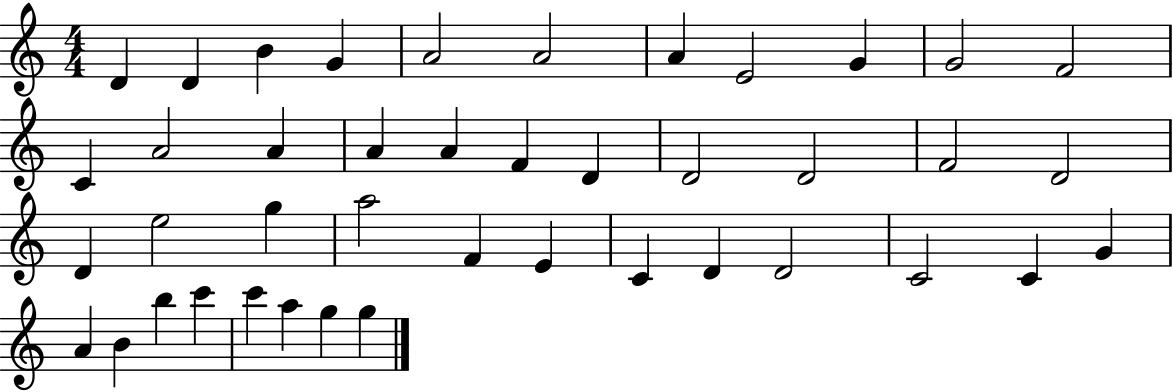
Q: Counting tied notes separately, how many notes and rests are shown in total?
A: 42